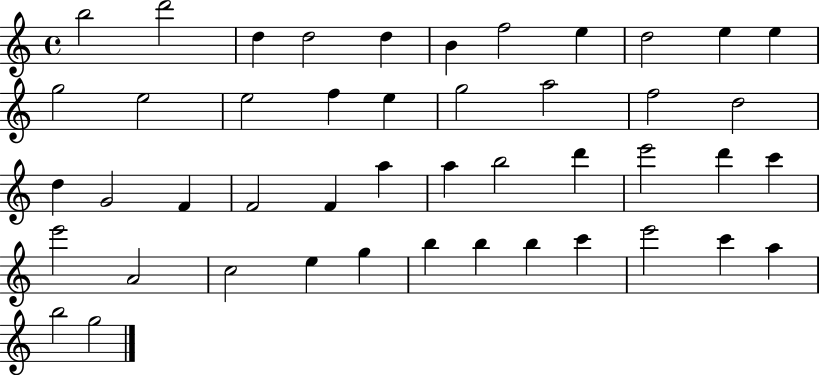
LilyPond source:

{
  \clef treble
  \time 4/4
  \defaultTimeSignature
  \key c \major
  b''2 d'''2 | d''4 d''2 d''4 | b'4 f''2 e''4 | d''2 e''4 e''4 | \break g''2 e''2 | e''2 f''4 e''4 | g''2 a''2 | f''2 d''2 | \break d''4 g'2 f'4 | f'2 f'4 a''4 | a''4 b''2 d'''4 | e'''2 d'''4 c'''4 | \break e'''2 a'2 | c''2 e''4 g''4 | b''4 b''4 b''4 c'''4 | e'''2 c'''4 a''4 | \break b''2 g''2 | \bar "|."
}